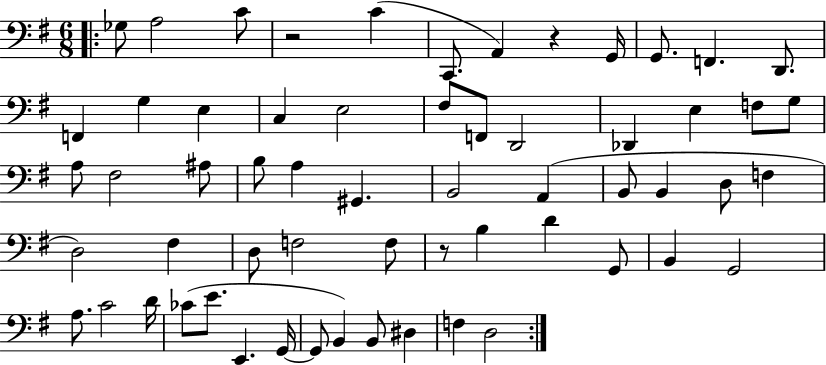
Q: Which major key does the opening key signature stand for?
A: G major